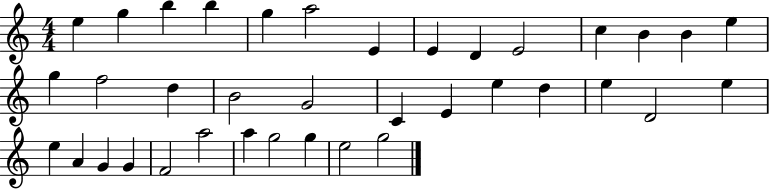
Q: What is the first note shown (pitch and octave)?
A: E5